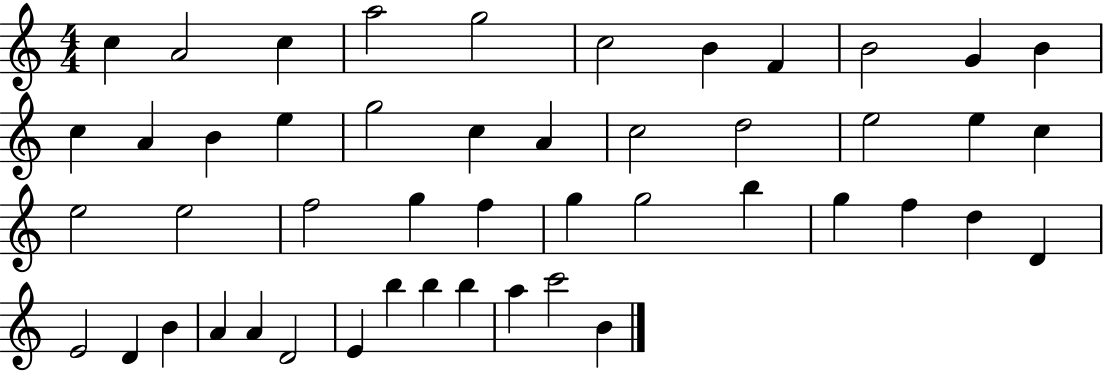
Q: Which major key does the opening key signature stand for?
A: C major